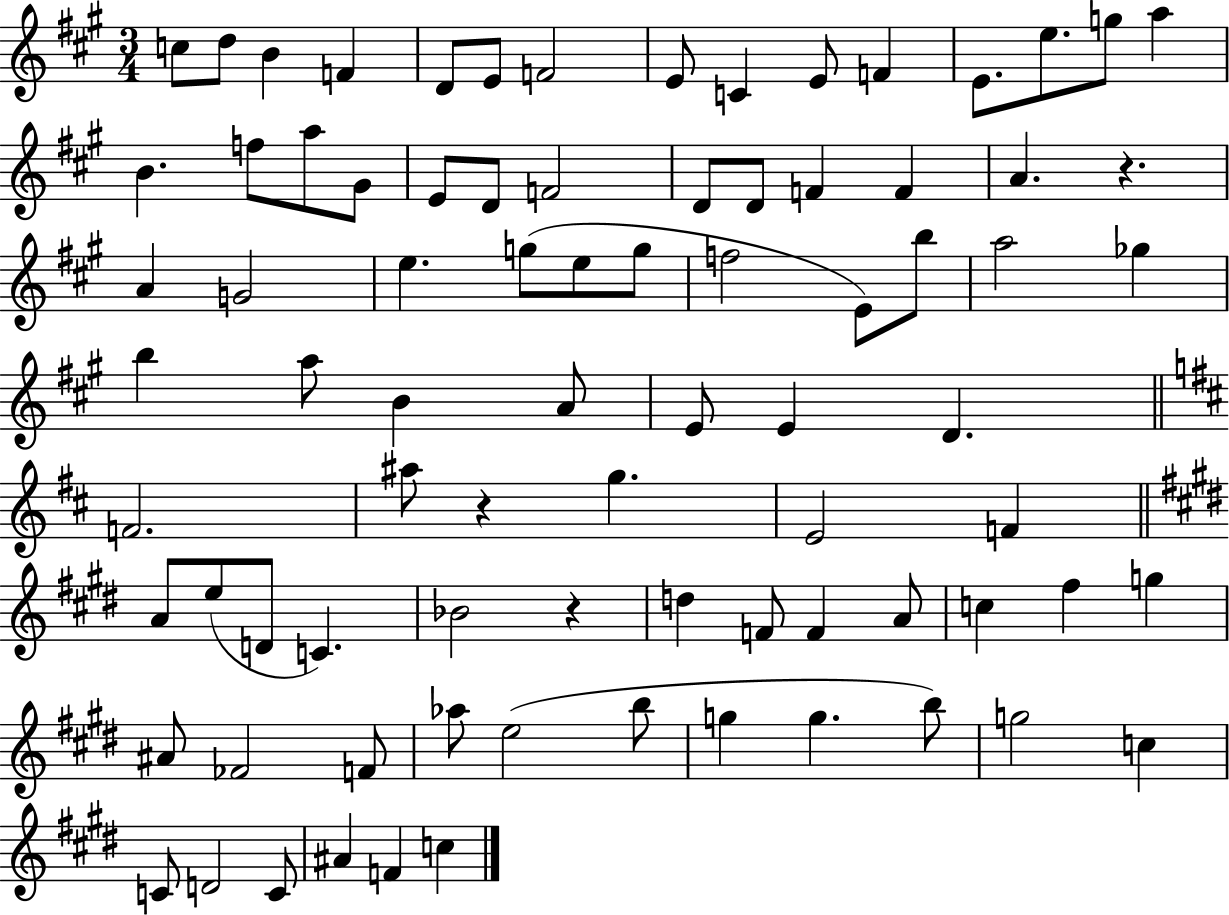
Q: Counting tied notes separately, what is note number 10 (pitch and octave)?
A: E4